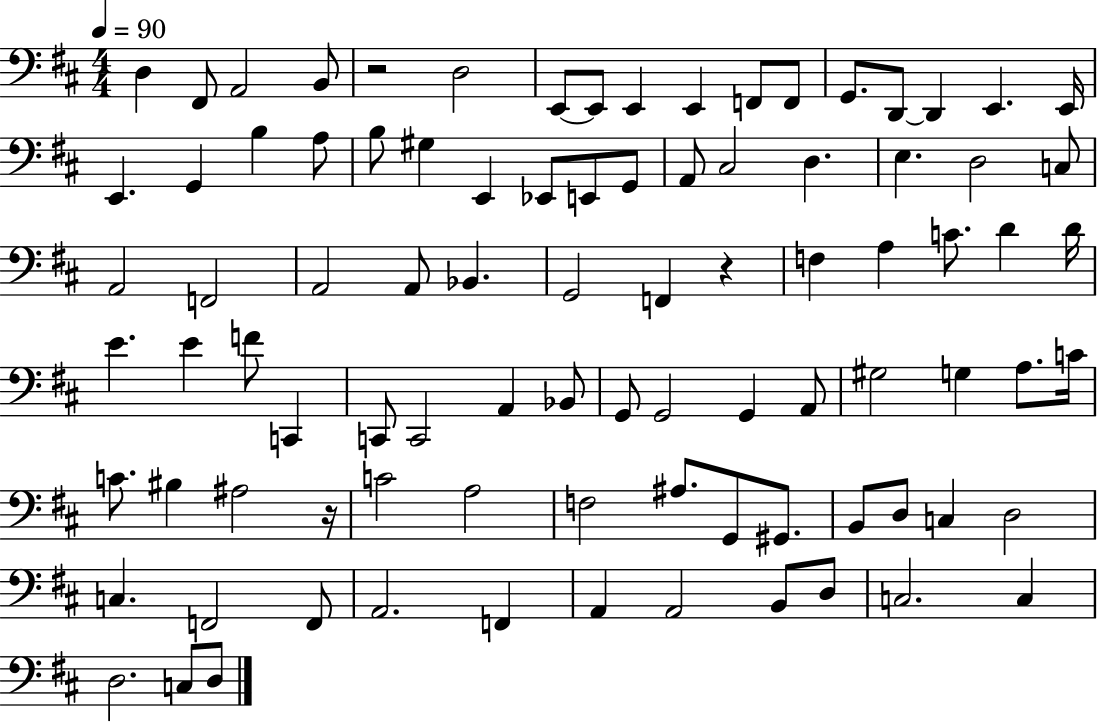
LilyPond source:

{
  \clef bass
  \numericTimeSignature
  \time 4/4
  \key d \major
  \tempo 4 = 90
  d4 fis,8 a,2 b,8 | r2 d2 | e,8~ e,8 e,4 e,4 f,8 f,8 | g,8. d,8~ d,4 e,4. e,16 | \break e,4. g,4 b4 a8 | b8 gis4 e,4 ees,8 e,8 g,8 | a,8 cis2 d4. | e4. d2 c8 | \break a,2 f,2 | a,2 a,8 bes,4. | g,2 f,4 r4 | f4 a4 c'8. d'4 d'16 | \break e'4. e'4 f'8 c,4 | c,8 c,2 a,4 bes,8 | g,8 g,2 g,4 a,8 | gis2 g4 a8. c'16 | \break c'8. bis4 ais2 r16 | c'2 a2 | f2 ais8. g,8 gis,8. | b,8 d8 c4 d2 | \break c4. f,2 f,8 | a,2. f,4 | a,4 a,2 b,8 d8 | c2. c4 | \break d2. c8 d8 | \bar "|."
}